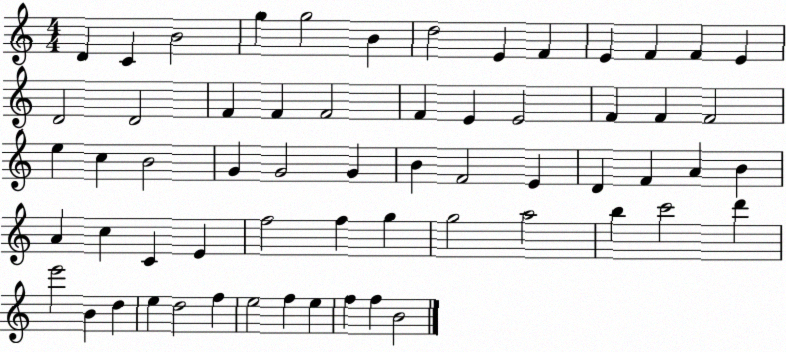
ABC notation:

X:1
T:
M:4/4
L:1/8
K:C
D2 C2 B4 | g2 g4 B2 | d4 E2 F2 | E2 F2 F2 E2 |
D4 D4 | F2 F2 F4 | F2 E2 E4 | F2 F2 F4 |
e2 c2 B4 | G2 G4 G2 | B2 F4 E2 | D2 F2 A2 B2 |
A2 c2 C2 E2 | f4 f2 g2 | g4 a4 | b2 c'4 d'2 |
e'4 B2 d2 | e2 d4 f2 | e4 f2 e2 | f2 f2 B4 |]